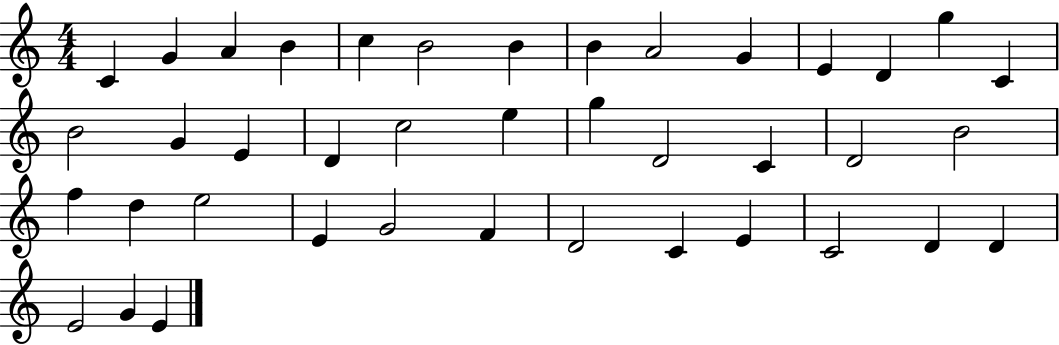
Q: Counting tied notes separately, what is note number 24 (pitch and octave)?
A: D4